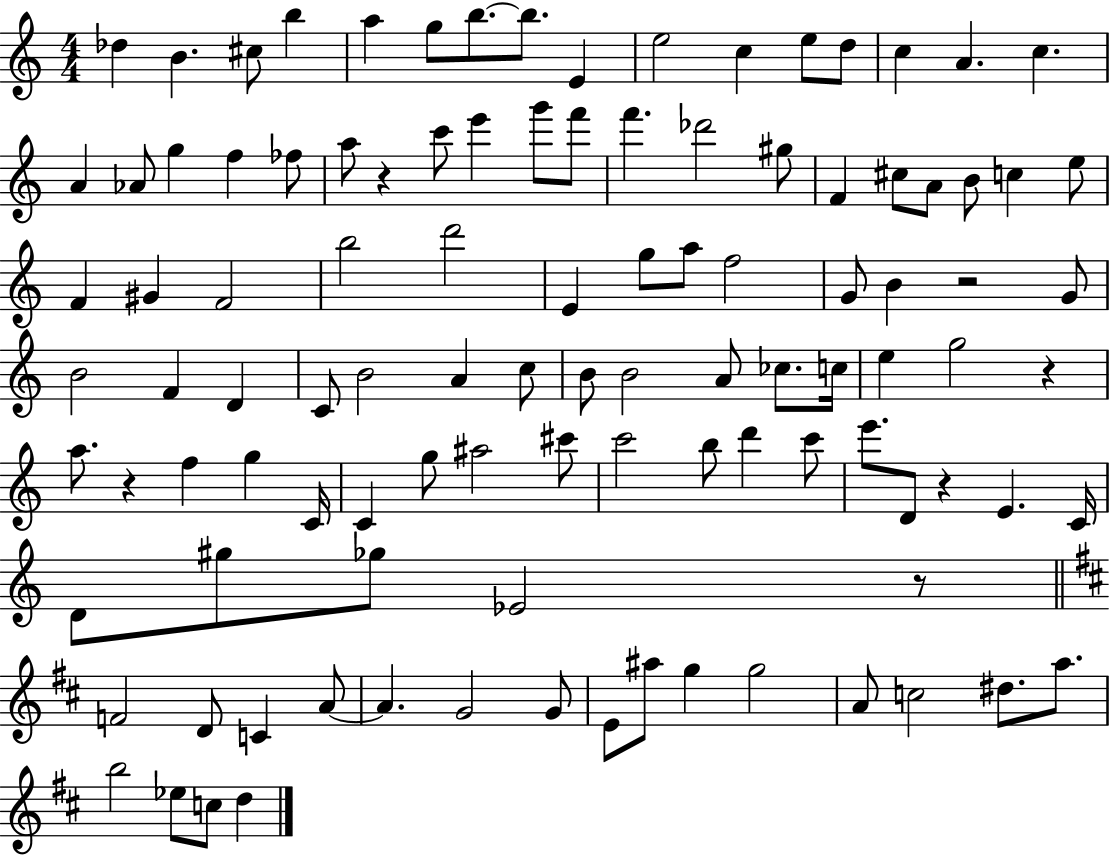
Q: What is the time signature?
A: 4/4